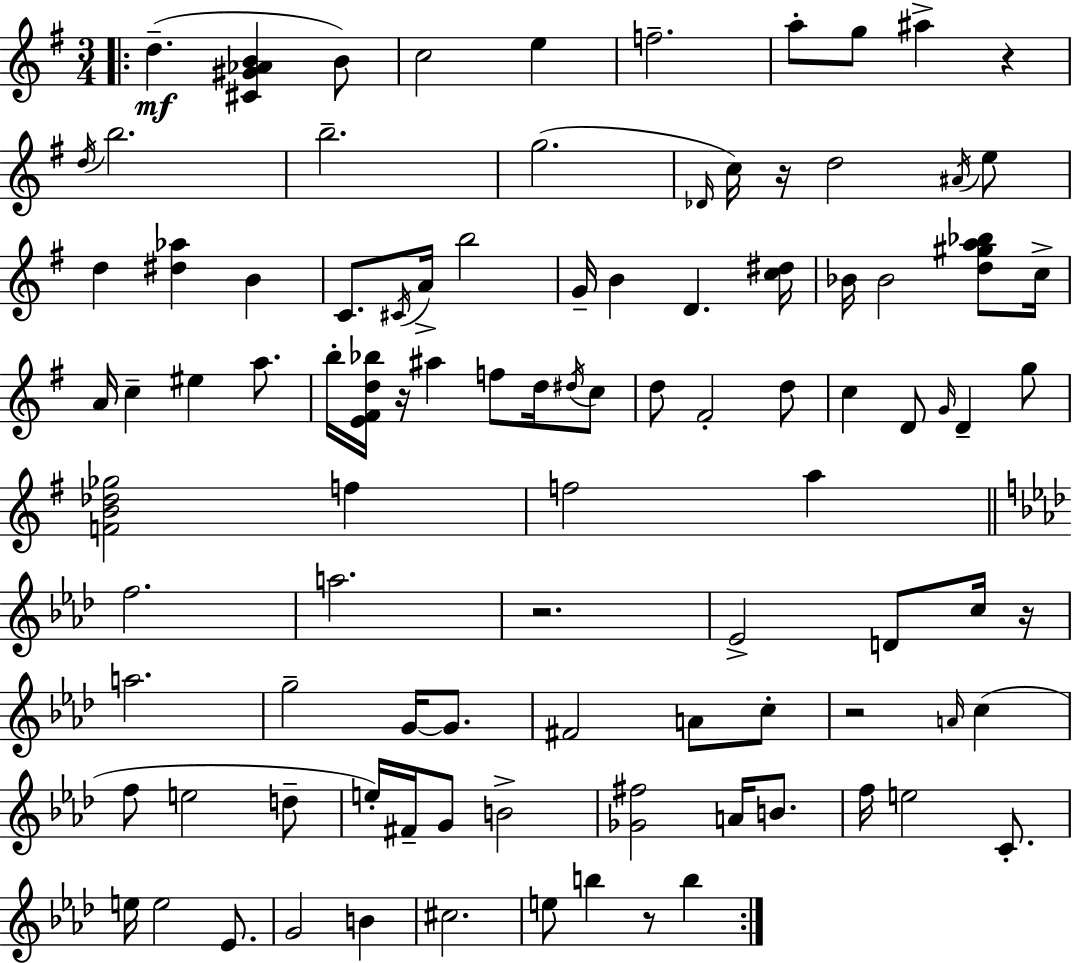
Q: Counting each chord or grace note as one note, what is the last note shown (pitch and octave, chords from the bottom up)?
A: B5